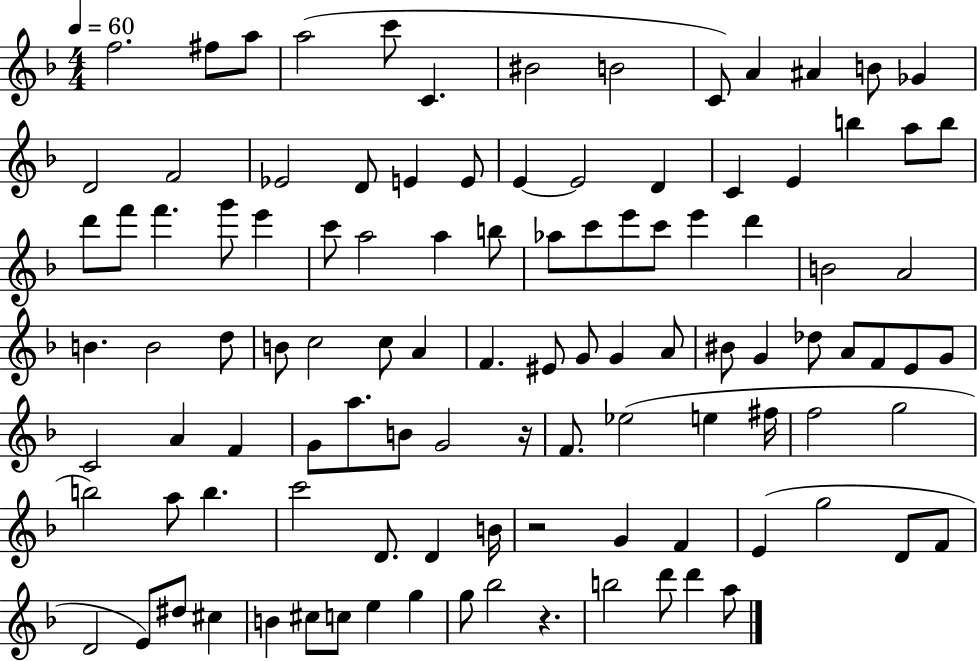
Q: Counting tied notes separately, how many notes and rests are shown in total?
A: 107